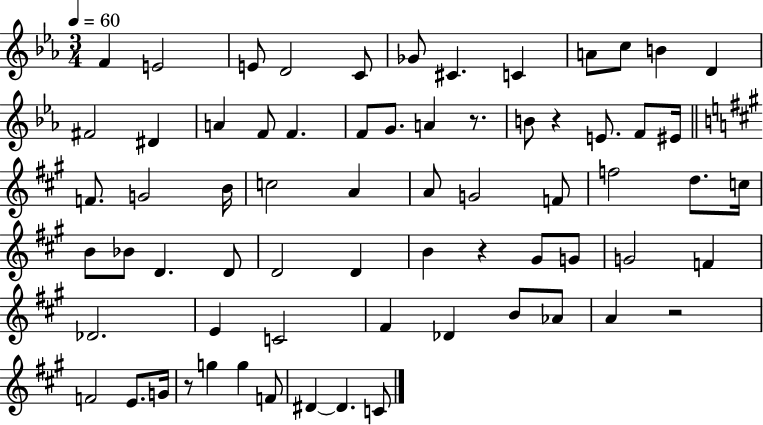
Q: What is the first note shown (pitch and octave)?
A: F4